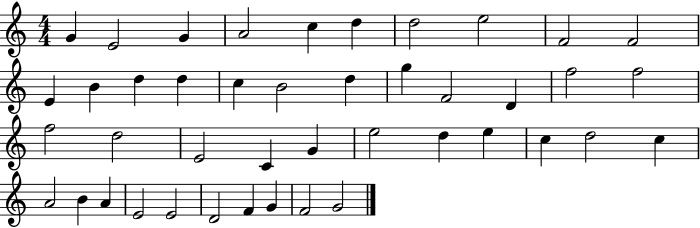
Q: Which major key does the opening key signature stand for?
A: C major